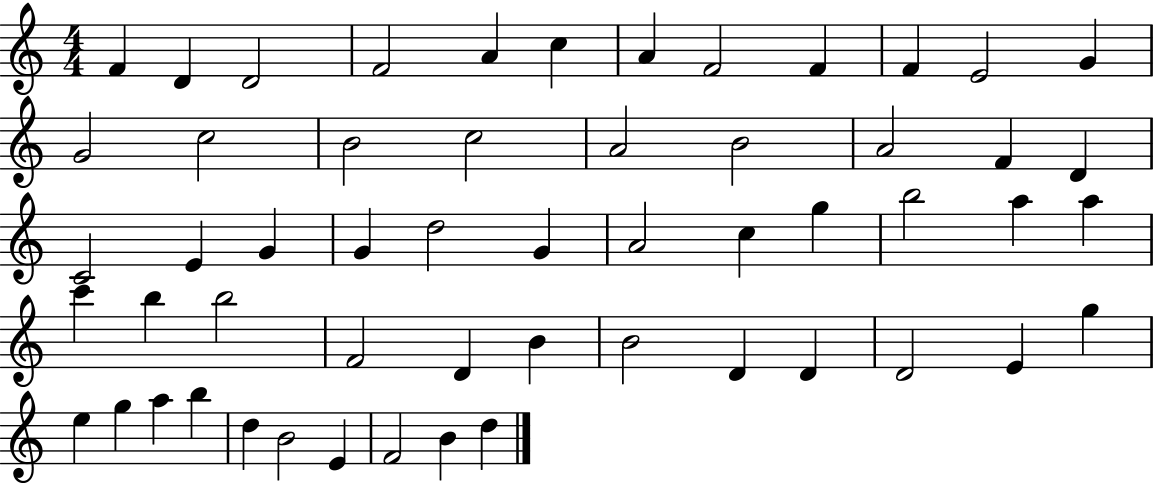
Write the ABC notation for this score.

X:1
T:
M:4/4
L:1/8
K:C
F2 D2 D4 | F4 A2 c2 | A2 F4 F2 | F2 E4 G2 |
G4 c4 | B4 c4 | A4 B4 | A4 F2 D2 |
C4 E2 G2 | G2 d4 G2 | A4 c2 g2 | b4 a2 a2 |
c'2 b2 b4 | F4 D2 B2 | B4 D2 D2 | D4 E2 g2 |
e2 g2 a2 b2 | d2 B4 E2 | F4 B2 d2 |]